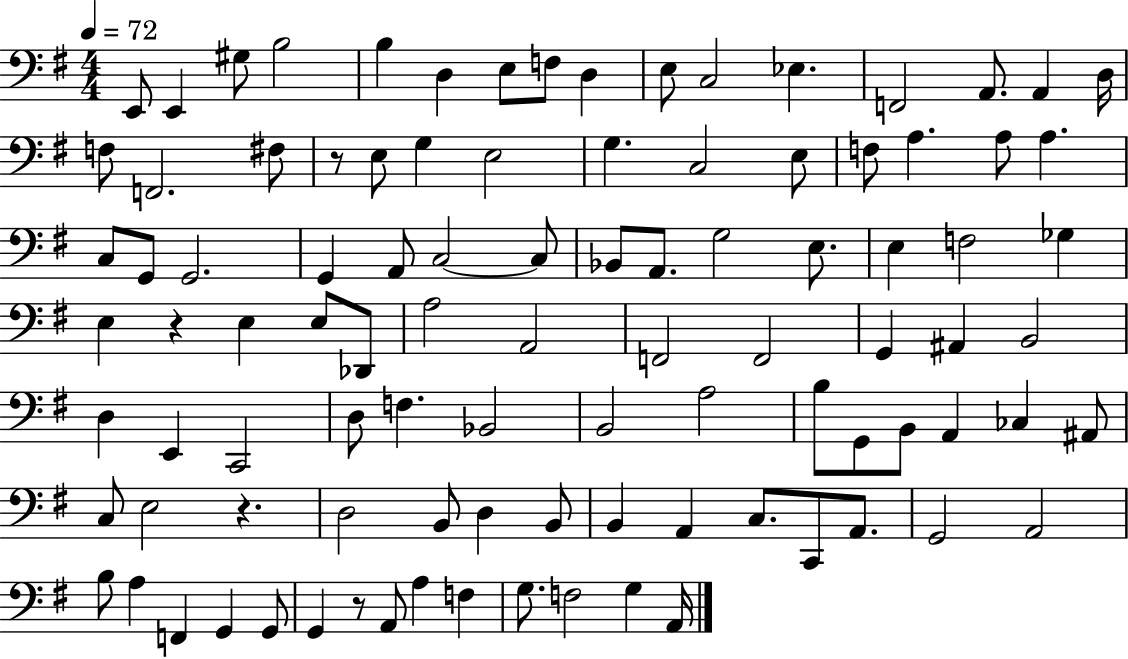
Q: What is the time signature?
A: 4/4